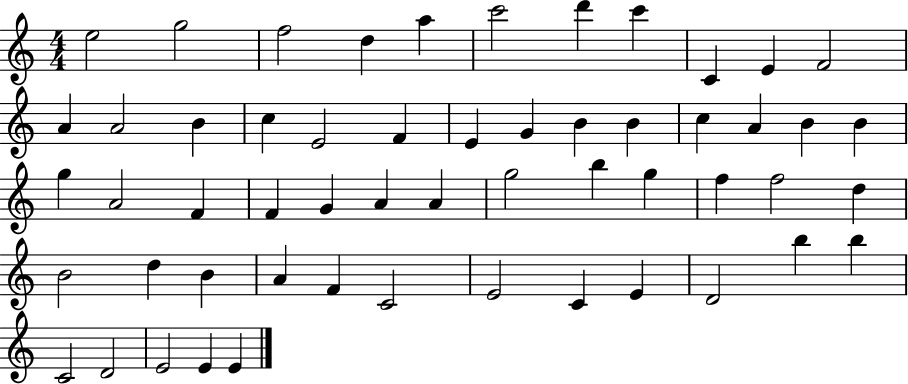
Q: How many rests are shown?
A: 0